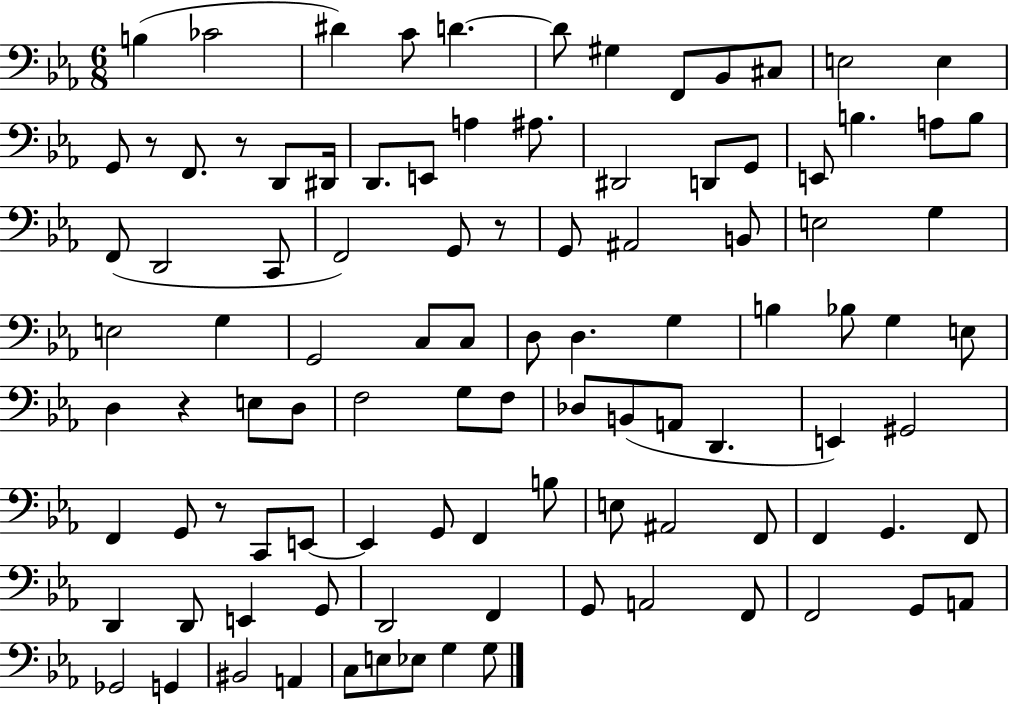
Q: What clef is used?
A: bass